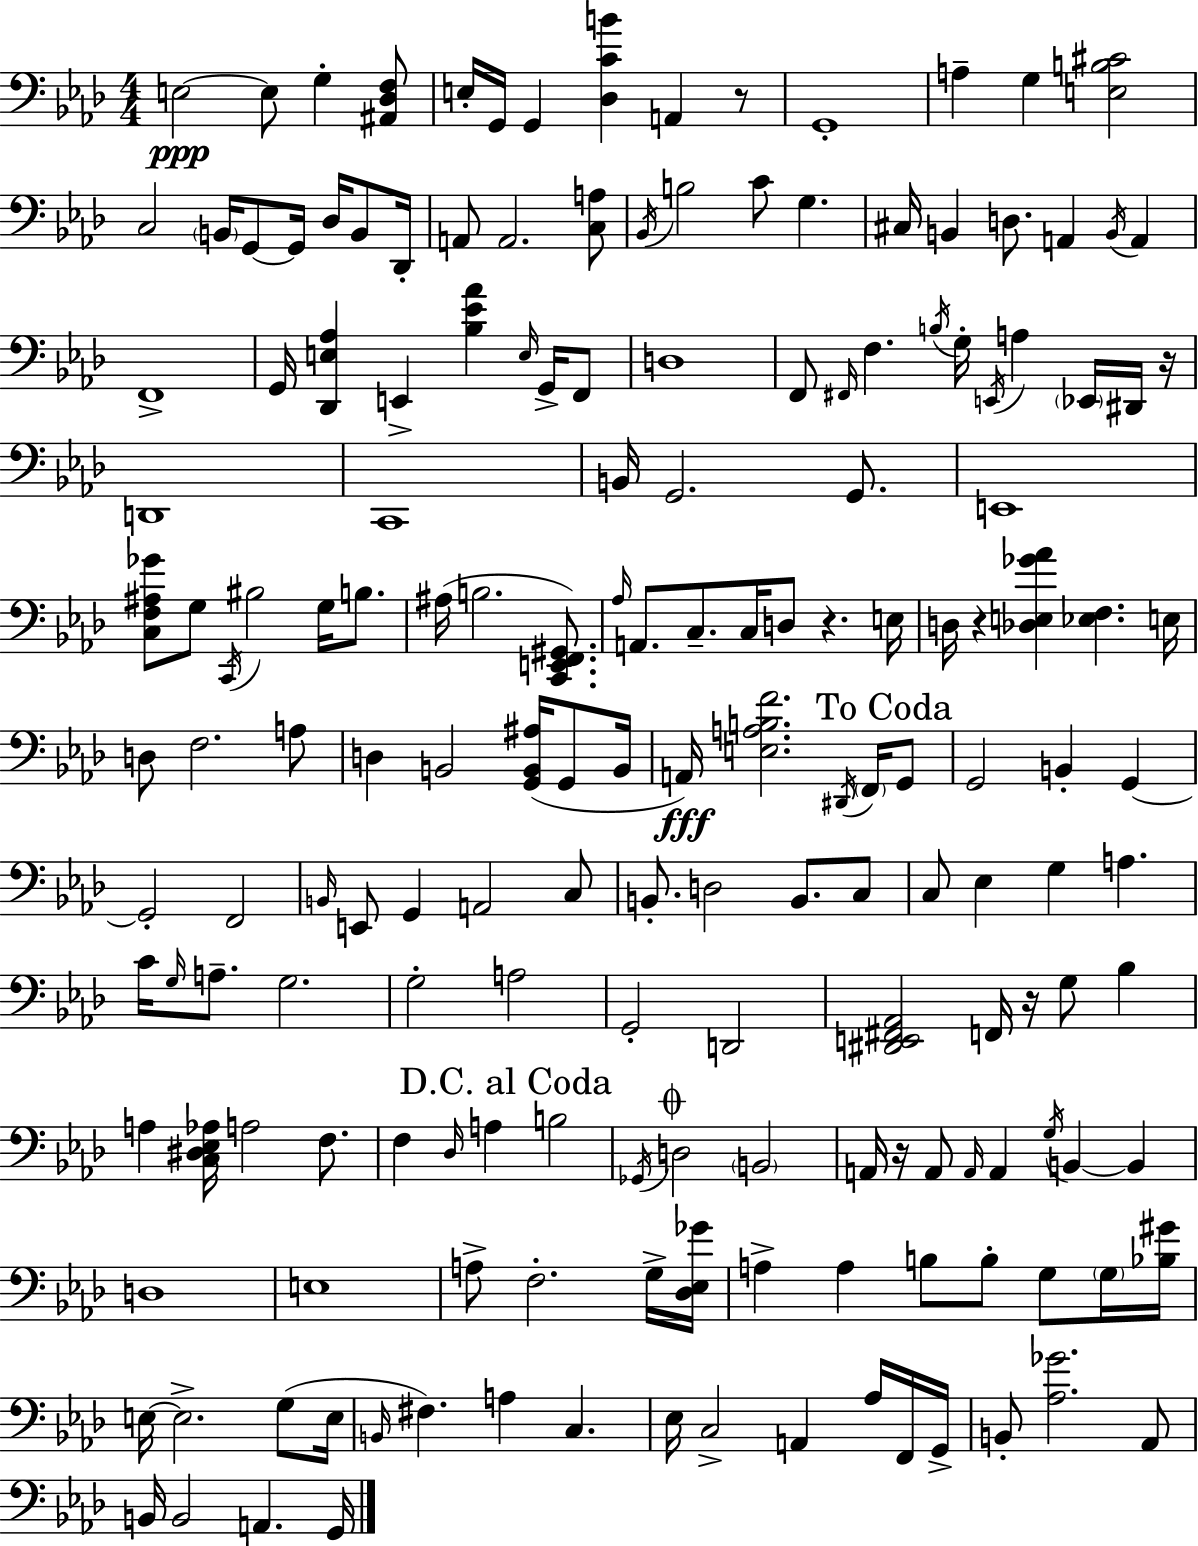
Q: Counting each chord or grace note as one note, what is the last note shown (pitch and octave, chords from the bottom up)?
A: G2